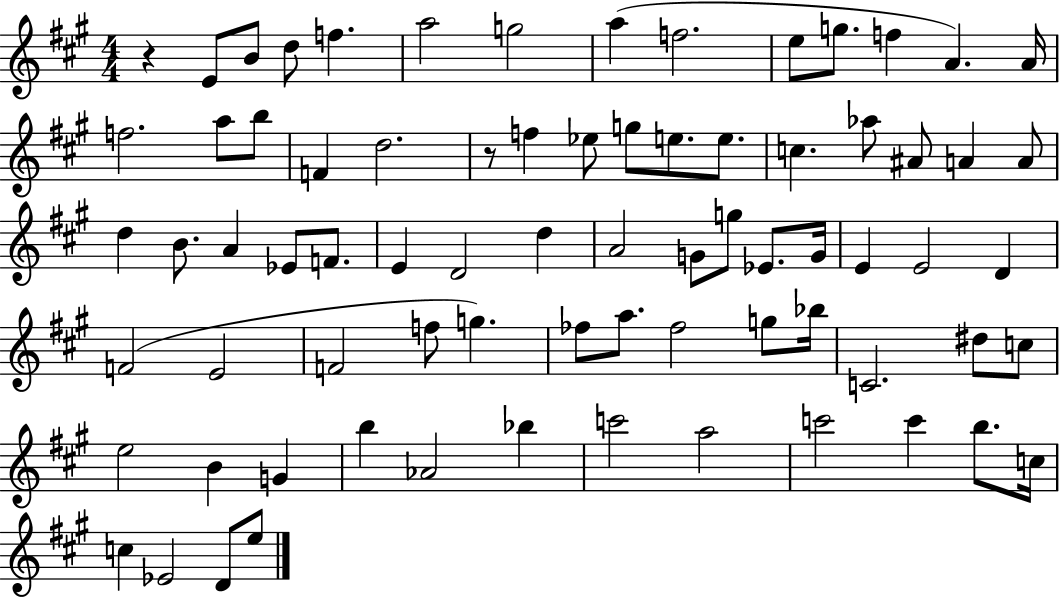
{
  \clef treble
  \numericTimeSignature
  \time 4/4
  \key a \major
  r4 e'8 b'8 d''8 f''4. | a''2 g''2 | a''4( f''2. | e''8 g''8. f''4 a'4.) a'16 | \break f''2. a''8 b''8 | f'4 d''2. | r8 f''4 ees''8 g''8 e''8. e''8. | c''4. aes''8 ais'8 a'4 a'8 | \break d''4 b'8. a'4 ees'8 f'8. | e'4 d'2 d''4 | a'2 g'8 g''8 ees'8. g'16 | e'4 e'2 d'4 | \break f'2( e'2 | f'2 f''8 g''4.) | fes''8 a''8. fes''2 g''8 bes''16 | c'2. dis''8 c''8 | \break e''2 b'4 g'4 | b''4 aes'2 bes''4 | c'''2 a''2 | c'''2 c'''4 b''8. c''16 | \break c''4 ees'2 d'8 e''8 | \bar "|."
}